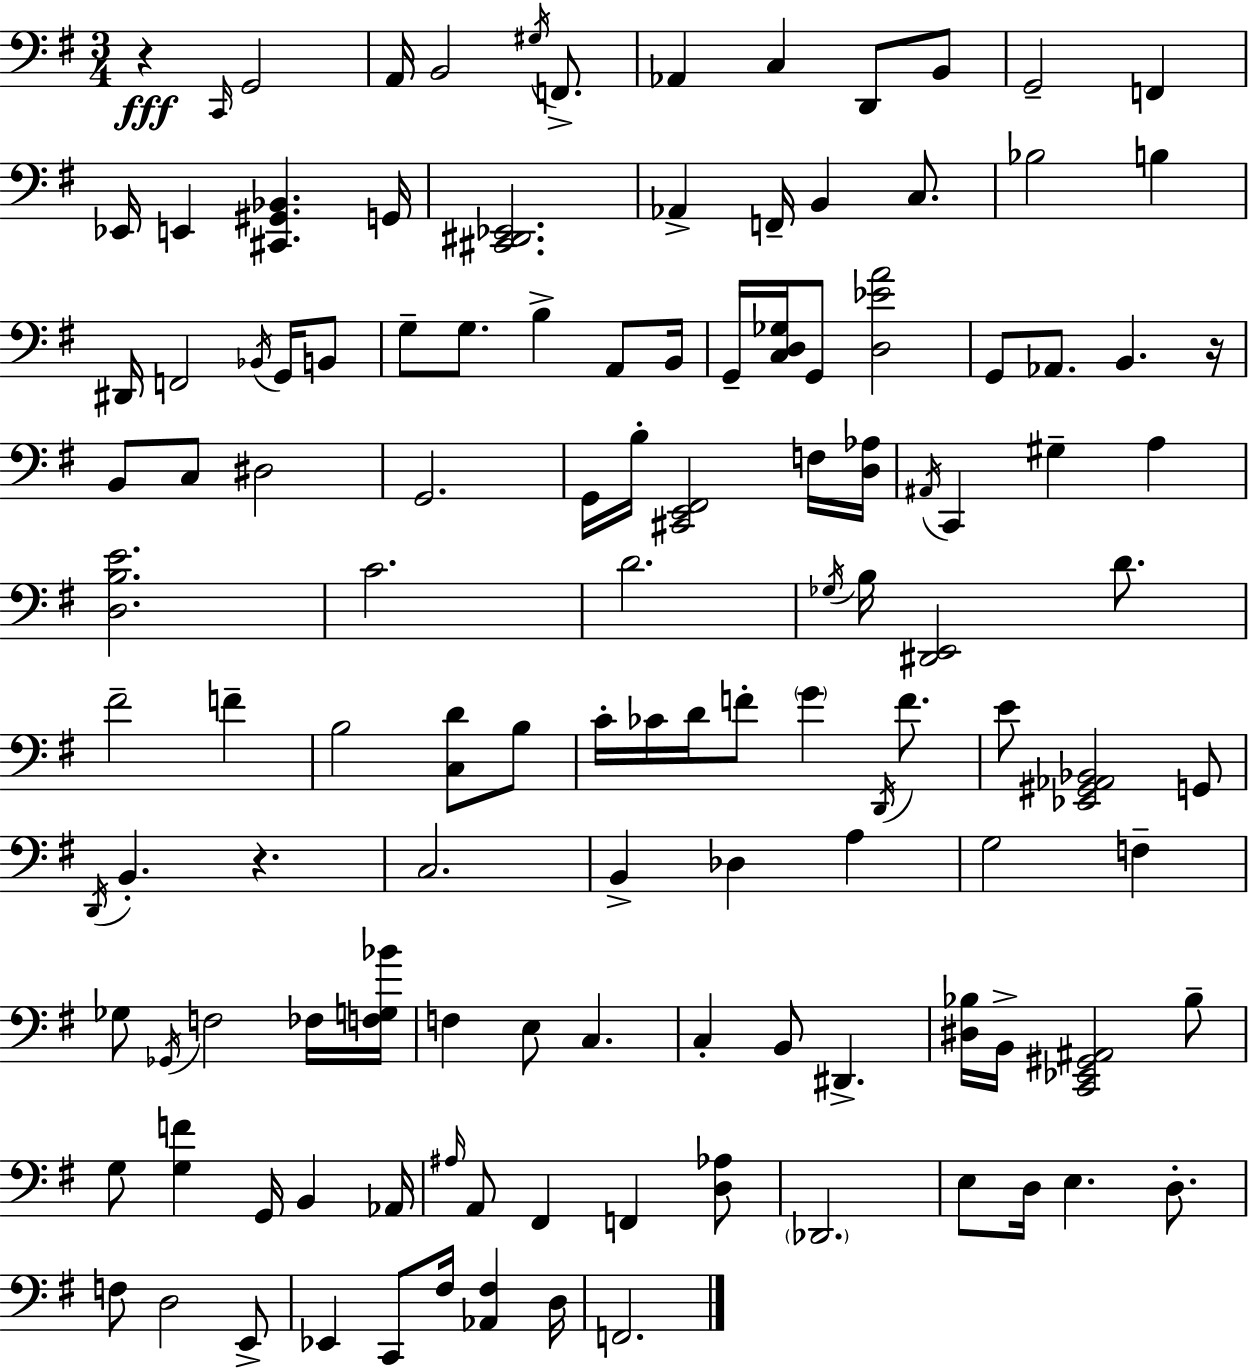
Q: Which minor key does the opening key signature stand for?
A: E minor